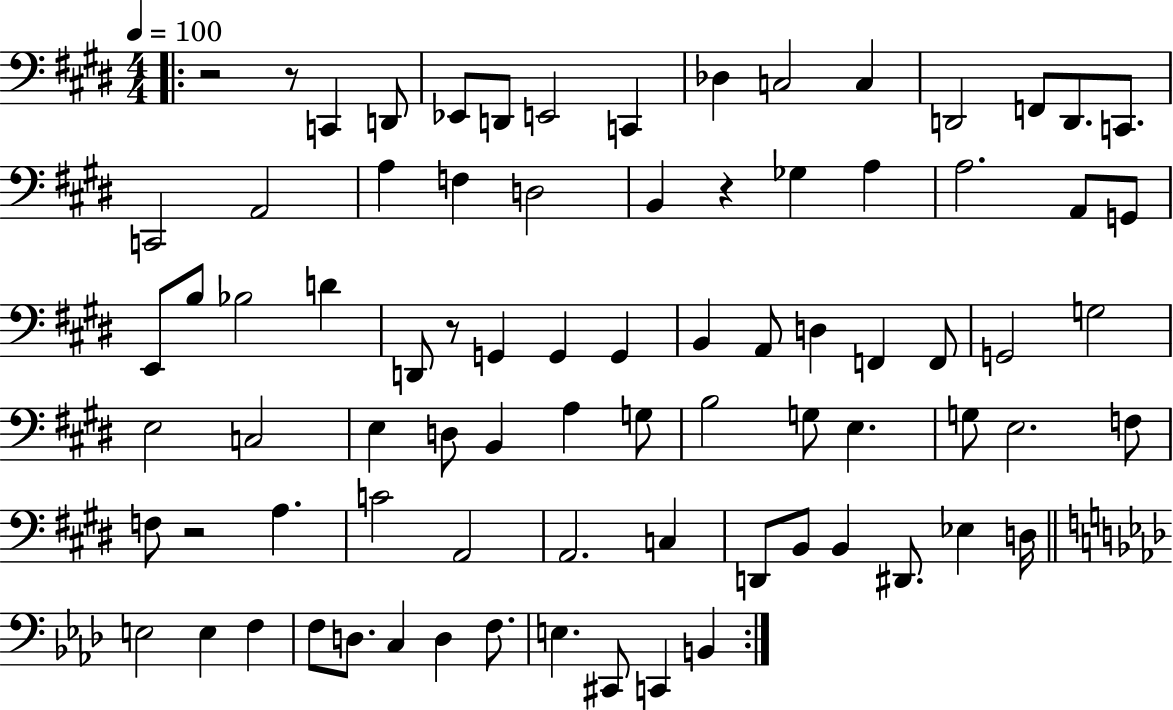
{
  \clef bass
  \numericTimeSignature
  \time 4/4
  \key e \major
  \tempo 4 = 100
  \repeat volta 2 { \bar ".|:" r2 r8 c,4 d,8 | ees,8 d,8 e,2 c,4 | des4 c2 c4 | d,2 f,8 d,8. c,8. | \break c,2 a,2 | a4 f4 d2 | b,4 r4 ges4 a4 | a2. a,8 g,8 | \break e,8 b8 bes2 d'4 | d,8 r8 g,4 g,4 g,4 | b,4 a,8 d4 f,4 f,8 | g,2 g2 | \break e2 c2 | e4 d8 b,4 a4 g8 | b2 g8 e4. | g8 e2. f8 | \break f8 r2 a4. | c'2 a,2 | a,2. c4 | d,8 b,8 b,4 dis,8. ees4 d16 | \break \bar "||" \break \key f \minor e2 e4 f4 | f8 d8. c4 d4 f8. | e4. cis,8 c,4 b,4 | }
}